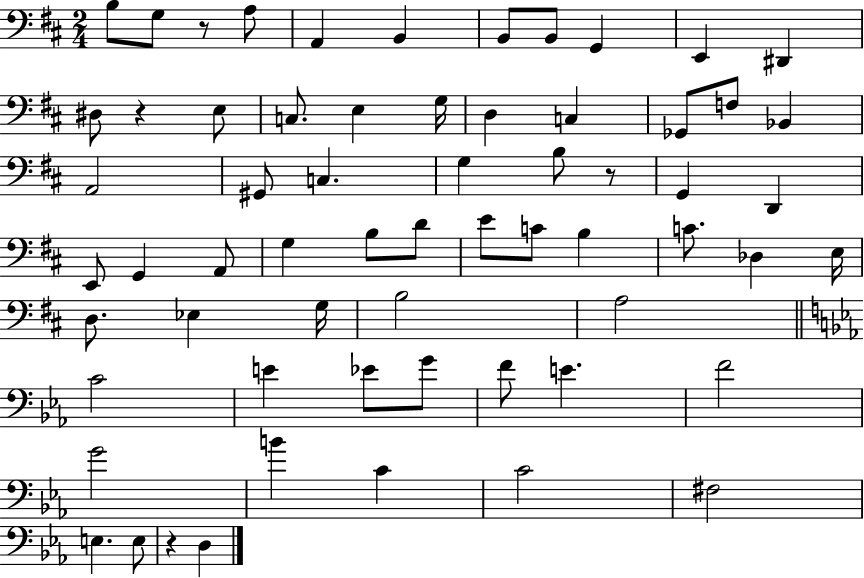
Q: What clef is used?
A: bass